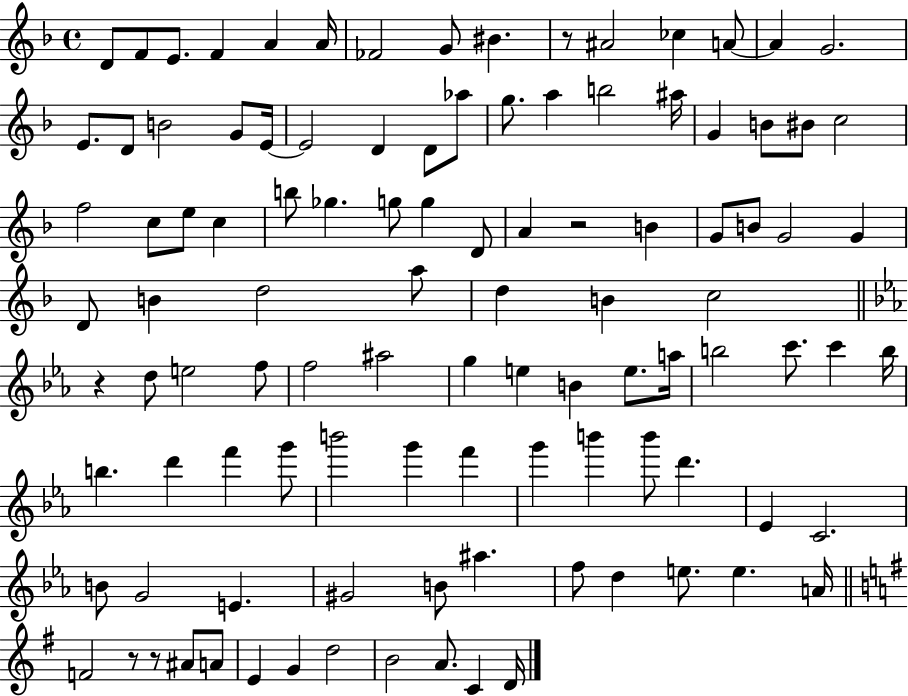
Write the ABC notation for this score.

X:1
T:
M:C
L:1/8
K:F
D F E3/2 F2 A2 A/2 | _F4 G ^B3 | z ^A4 _c2 =A- | A2 G6 |
E3/2 D =B4 G E/2- | E4 D2 D _a | g3/2 a2 =b4 ^a/2 | G2 =B ^B c4 |
f4 c e c2 | =b _g3 =g =g2 D | A2 z4 =B2 | G =B G4 G2 |
D =B2 d4 a | d2 =B2 c4 ||
K:Eb
z2 d =e4 f | f4 ^a4 | g2 =e2 =B2 =e3/2 =a/2 | =b4 c'3/2 c'2 =b/2 |
=b3 d'2 f'2 g' | =b'4 g'2 f'2 | g'2 =b'2 =b' d'3 | E2 C6 |
=B G4 =E3 | ^G4 =B ^a3 | f d2 =e3/2 =e3 =A/2 ||
K:G
=F4 z z ^A =A | E2 G2 d4 | B4 A3/2 C2 D/2 |]